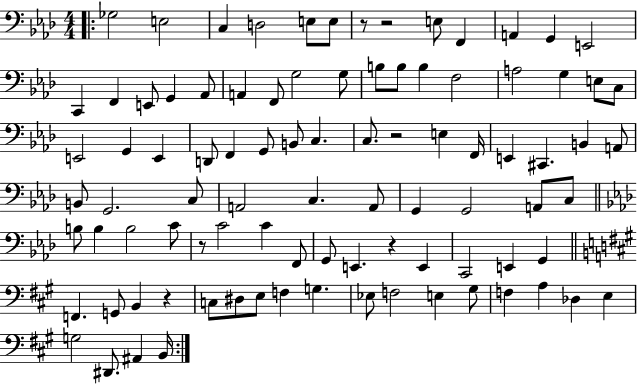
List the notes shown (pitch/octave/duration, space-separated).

Gb3/h E3/h C3/q D3/h E3/e E3/e R/e R/h E3/e F2/q A2/q G2/q E2/h C2/q F2/q E2/e G2/q Ab2/e A2/q F2/e G3/h G3/e B3/e B3/e B3/q F3/h A3/h G3/q E3/e C3/e E2/h G2/q E2/q D2/e F2/q G2/e B2/e C3/q. C3/e. R/h E3/q F2/s E2/q C#2/q. B2/q A2/e B2/e G2/h. C3/e A2/h C3/q. A2/e G2/q G2/h A2/e C3/e B3/e B3/q B3/h C4/e R/e C4/h C4/q F2/e G2/e E2/q. R/q E2/q C2/h E2/q G2/q F2/q. G2/e B2/q R/q C3/e D#3/e E3/e F3/q G3/q. Eb3/e F3/h E3/q G#3/e F3/q A3/q Db3/q E3/q G3/h D#2/e. A#2/q B2/s